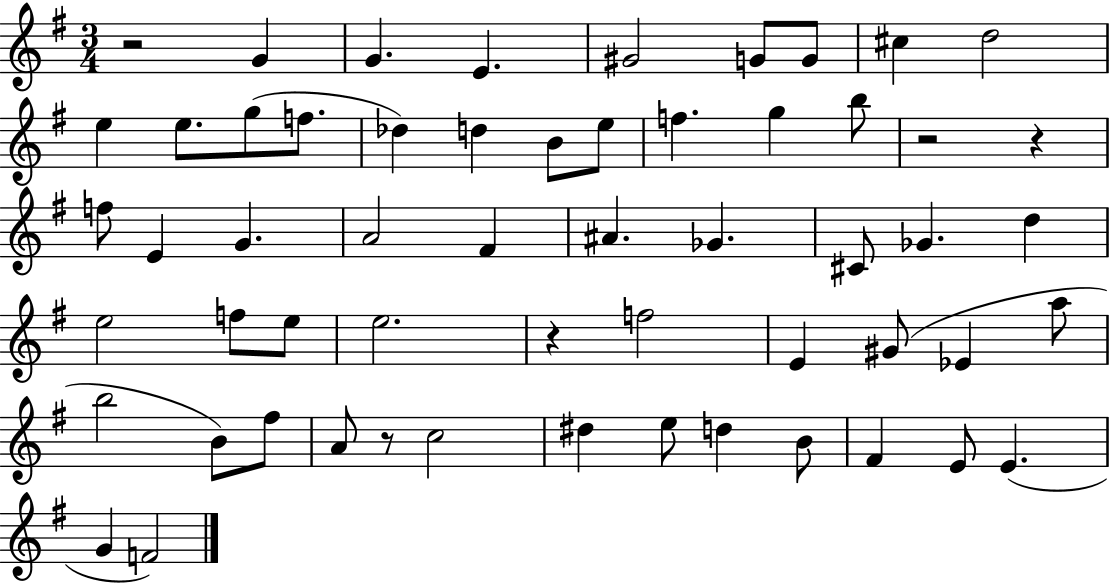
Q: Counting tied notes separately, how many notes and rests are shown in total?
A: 57